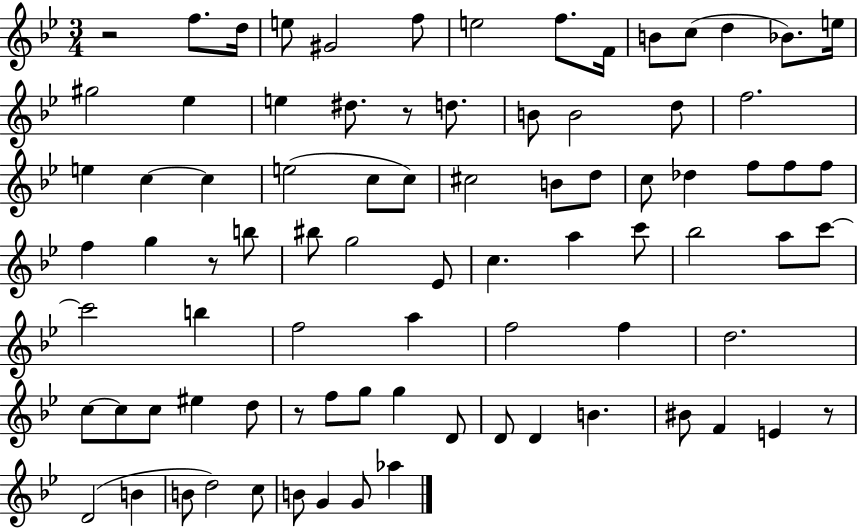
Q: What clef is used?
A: treble